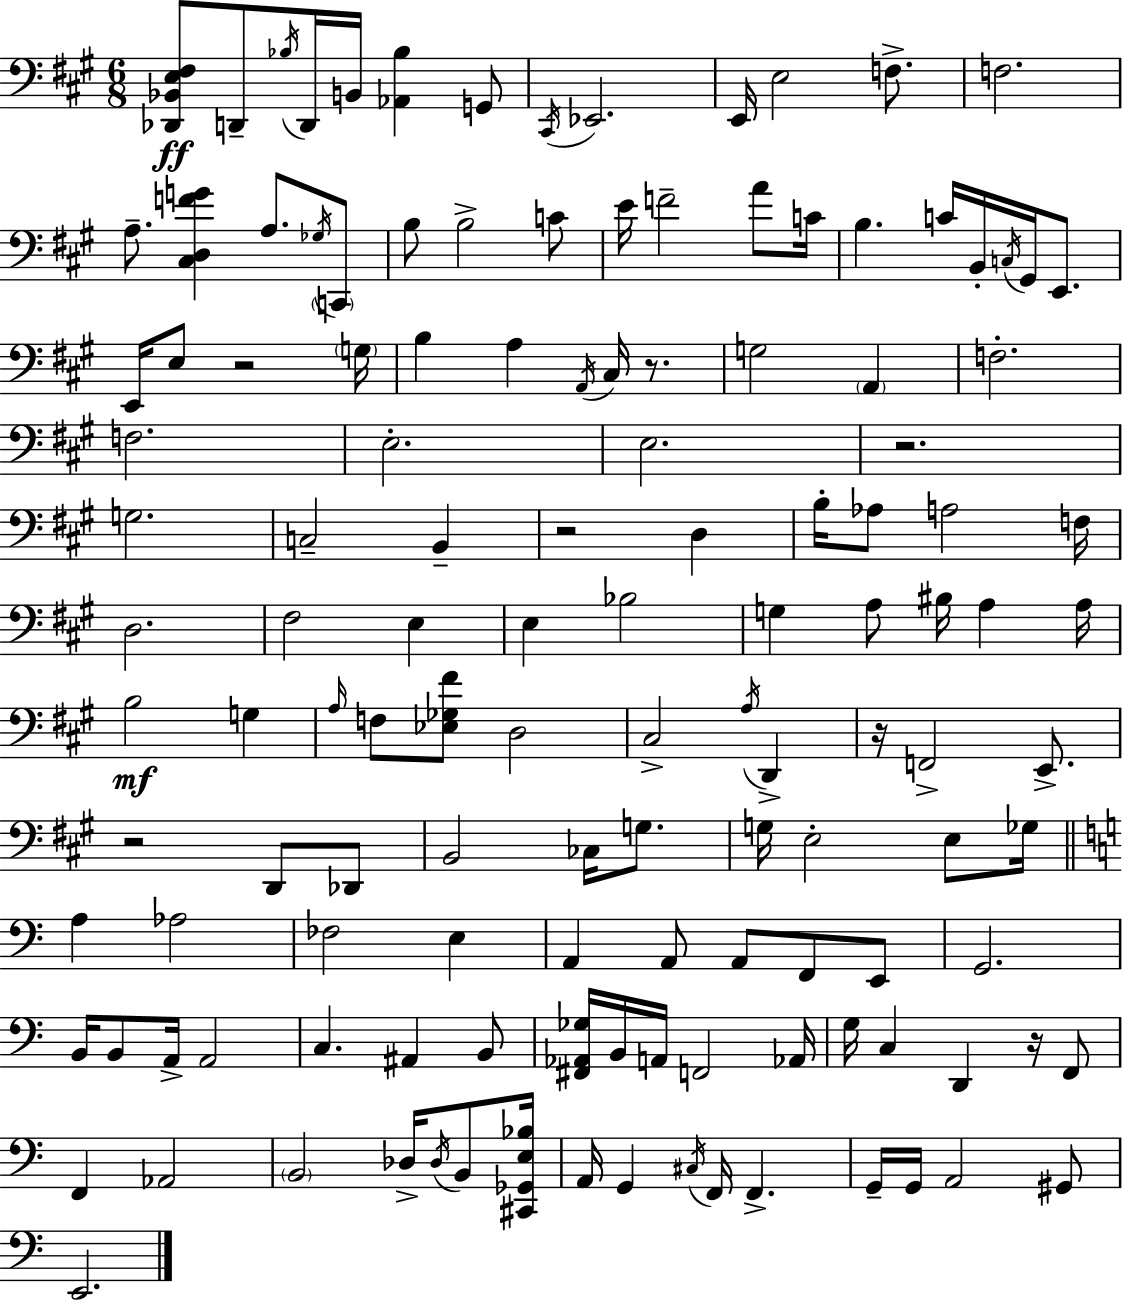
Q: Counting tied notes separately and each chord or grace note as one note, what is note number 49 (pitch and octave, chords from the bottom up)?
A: B3